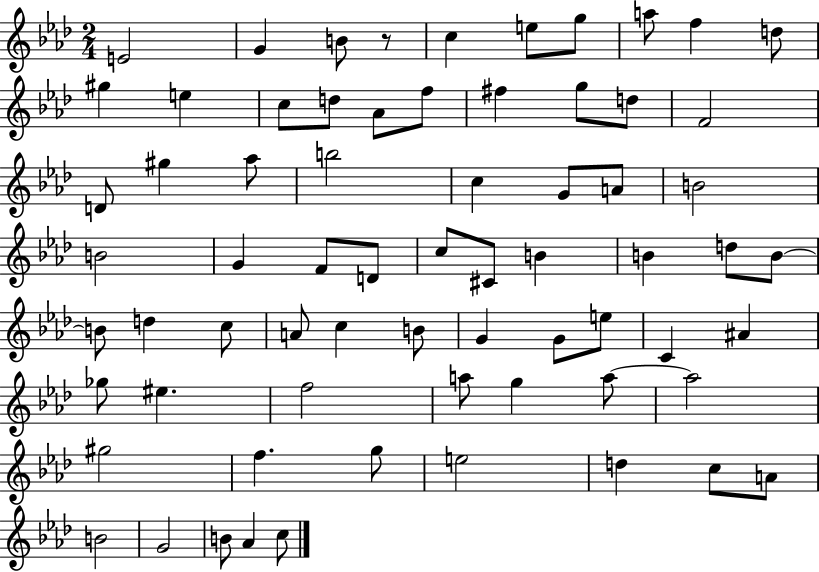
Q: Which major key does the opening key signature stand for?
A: Ab major